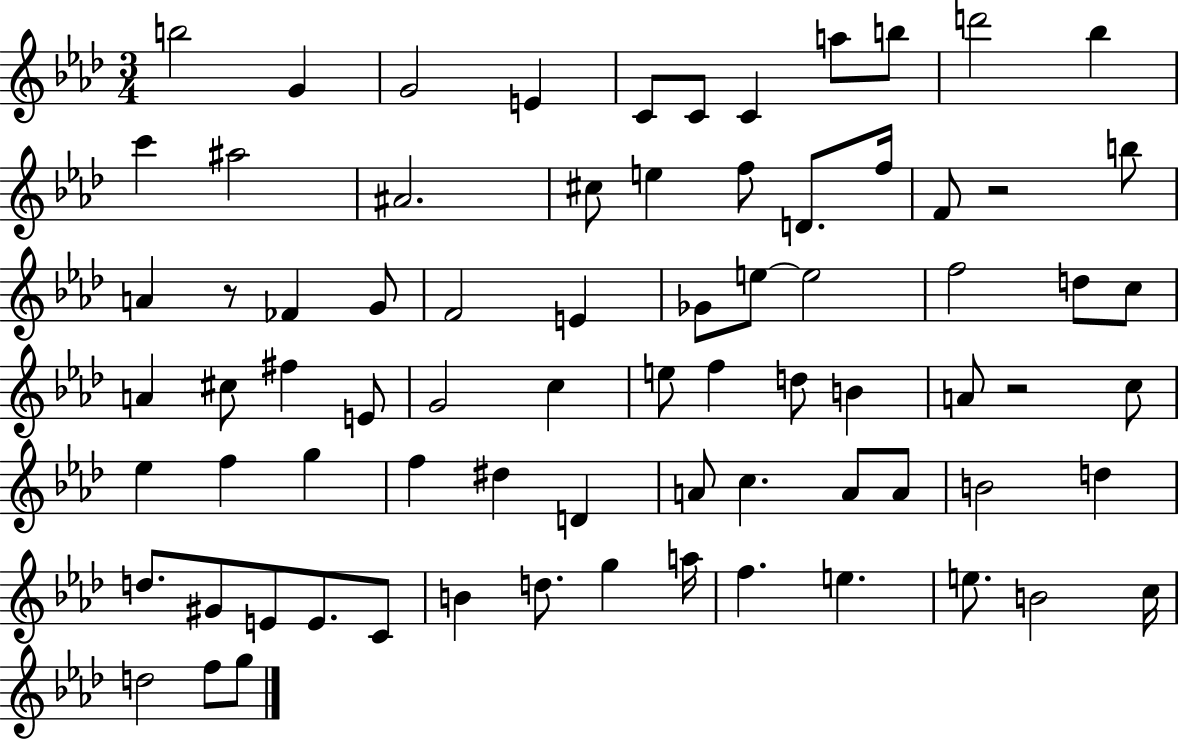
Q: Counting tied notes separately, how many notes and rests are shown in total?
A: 76